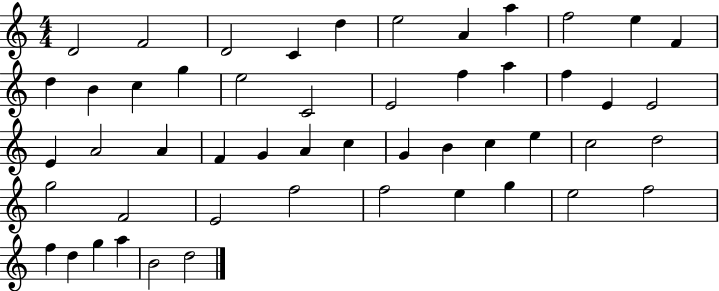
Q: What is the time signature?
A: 4/4